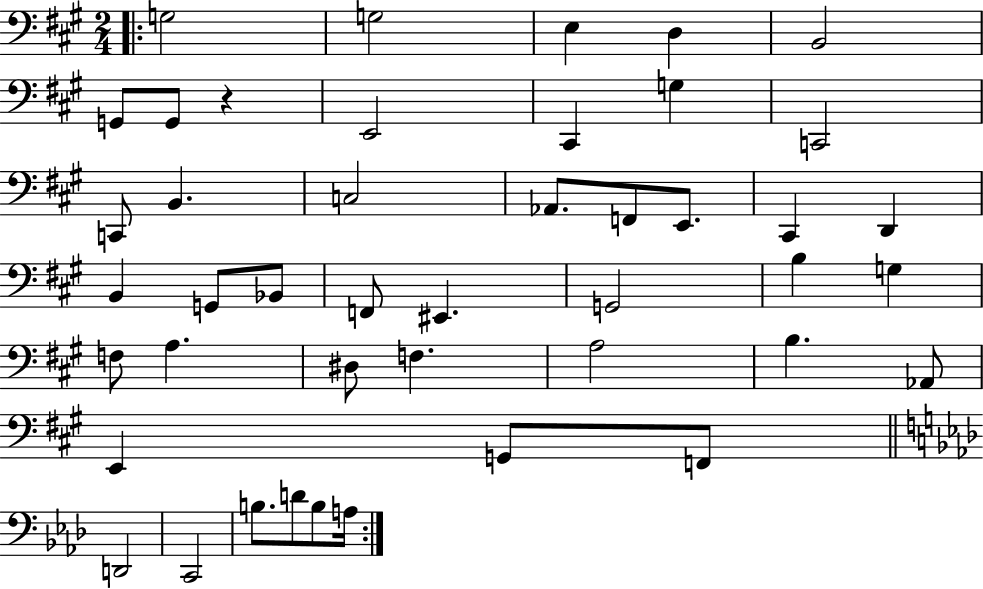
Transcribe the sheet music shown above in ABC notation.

X:1
T:
M:2/4
L:1/8
K:A clef=bass
|: =G,4 | =G,4 | E,2 D,2 | B,,4 |
=G,, =G,, z2 | E,,4 | C,,2 =G,2 | =C,,4 |
=C,, B,,3 | =C,4 | _A,,3/2 =F,, E,,3/2 | C,,2 D,,2 |
B,,2 =G,, _B,, | =F,, ^E,,3 | =G,,4 | B,2 =G,2 |
=F, A,3 | ^D, =F,3 | A,4 | B,3 _A,, |
E,,2 =G,, =F,, ||
K:Fm clef=bass
=D,,4 | C,,4 | =B,3/2 =D =B, =A,/2 :|